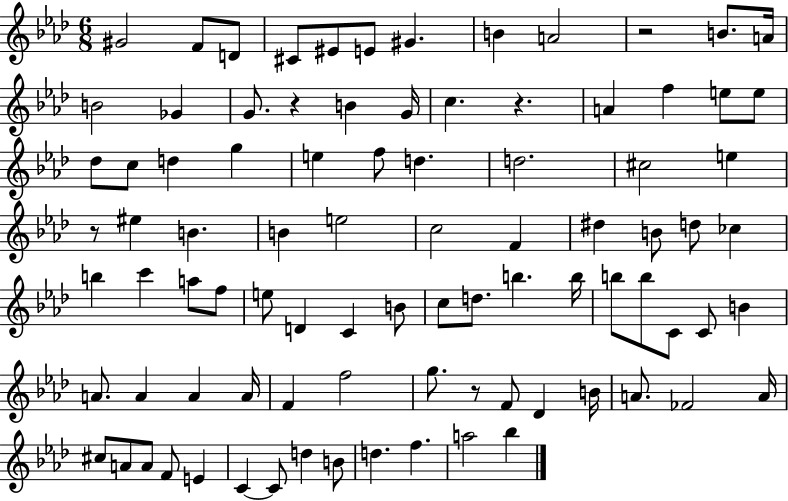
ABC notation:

X:1
T:
M:6/8
L:1/8
K:Ab
^G4 F =D | ^C ^E =E ^G3 | =B2 =A4 | z4 =B3/2 =A/2 |
=B4 _G2 | G3/2 z2 =B2 G/2 | c3 z3 | =A2 f2 =e =e |
d c =d2 g2 | =e2 f =d3 | =d6 | ^c4 =e2 |
z ^e2 =B3 | =B2 =e4 | c4 F2 | ^d2 =B =d _c2 |
=b2 c'2 =a f | =e =D2 C2 =B | c =d3/2 =b3 =b/2 | =b =b C C =B2 |
=A3/2 =A2 =A2 =A/2 | F2 f4 | g3/2 z F D2 =B/2 | =A3/2 _F4 =A/2 |
^c =A =A F =E2 | C2- C =d2 =B | =d3 f3 | =a4 b2 |]